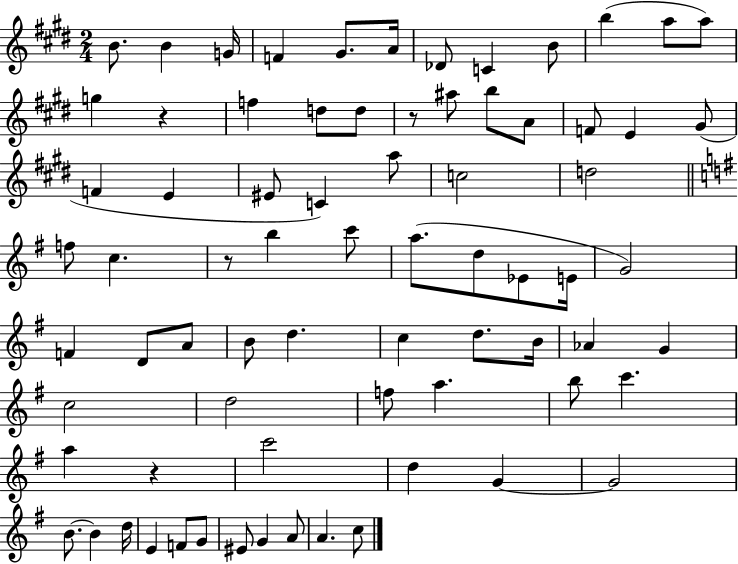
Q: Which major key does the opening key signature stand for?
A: E major